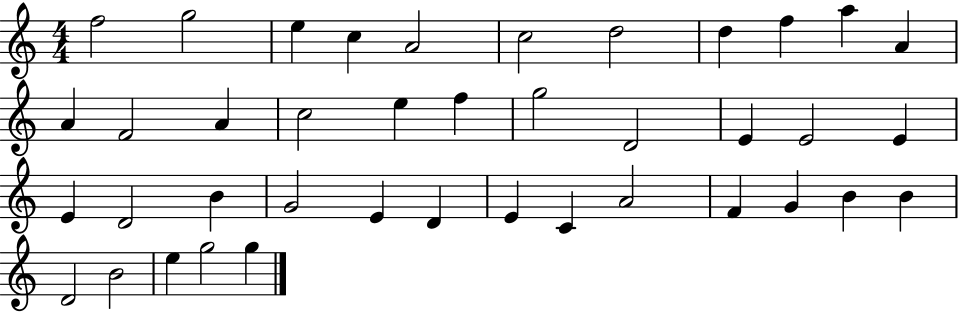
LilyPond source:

{
  \clef treble
  \numericTimeSignature
  \time 4/4
  \key c \major
  f''2 g''2 | e''4 c''4 a'2 | c''2 d''2 | d''4 f''4 a''4 a'4 | \break a'4 f'2 a'4 | c''2 e''4 f''4 | g''2 d'2 | e'4 e'2 e'4 | \break e'4 d'2 b'4 | g'2 e'4 d'4 | e'4 c'4 a'2 | f'4 g'4 b'4 b'4 | \break d'2 b'2 | e''4 g''2 g''4 | \bar "|."
}